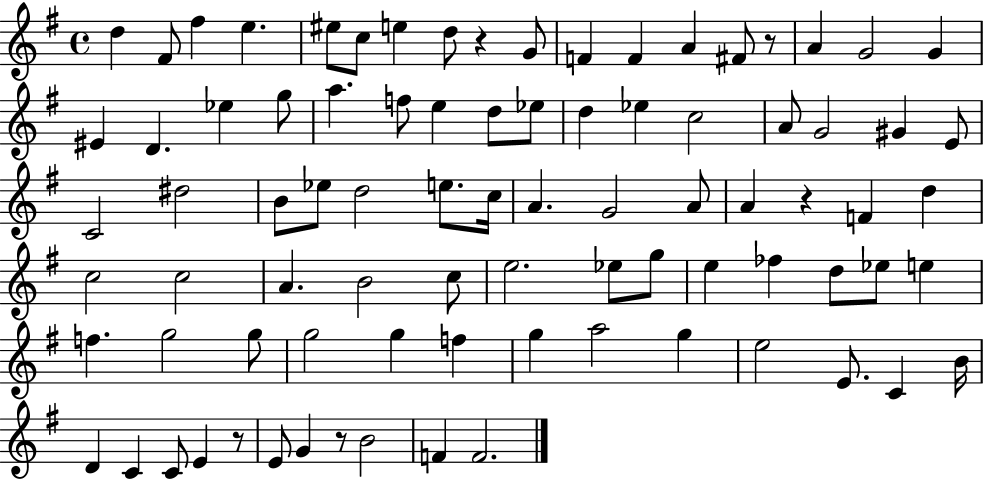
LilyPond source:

{
  \clef treble
  \time 4/4
  \defaultTimeSignature
  \key g \major
  d''4 fis'8 fis''4 e''4. | eis''8 c''8 e''4 d''8 r4 g'8 | f'4 f'4 a'4 fis'8 r8 | a'4 g'2 g'4 | \break eis'4 d'4. ees''4 g''8 | a''4. f''8 e''4 d''8 ees''8 | d''4 ees''4 c''2 | a'8 g'2 gis'4 e'8 | \break c'2 dis''2 | b'8 ees''8 d''2 e''8. c''16 | a'4. g'2 a'8 | a'4 r4 f'4 d''4 | \break c''2 c''2 | a'4. b'2 c''8 | e''2. ees''8 g''8 | e''4 fes''4 d''8 ees''8 e''4 | \break f''4. g''2 g''8 | g''2 g''4 f''4 | g''4 a''2 g''4 | e''2 e'8. c'4 b'16 | \break d'4 c'4 c'8 e'4 r8 | e'8 g'4 r8 b'2 | f'4 f'2. | \bar "|."
}